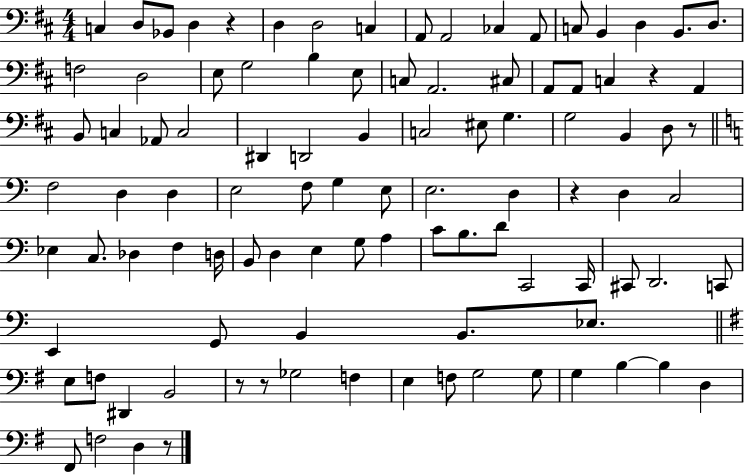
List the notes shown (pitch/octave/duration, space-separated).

C3/q D3/e Bb2/e D3/q R/q D3/q D3/h C3/q A2/e A2/h Cb3/q A2/e C3/e B2/q D3/q B2/e. D3/e. F3/h D3/h E3/e G3/h B3/q E3/e C3/e A2/h. C#3/e A2/e A2/e C3/q R/q A2/q B2/e C3/q Ab2/e C3/h D#2/q D2/h B2/q C3/h E#3/e G3/q. G3/h B2/q D3/e R/e F3/h D3/q D3/q E3/h F3/e G3/q E3/e E3/h. D3/q R/q D3/q C3/h Eb3/q C3/e. Db3/q F3/q D3/s B2/e D3/q E3/q G3/e A3/q C4/e B3/e. D4/e C2/h C2/s C#2/e D2/h. C2/e E2/q G2/e B2/q B2/e. Eb3/e. E3/e F3/e D#2/q B2/h R/e R/e Gb3/h F3/q E3/q F3/e G3/h G3/e G3/q B3/q B3/q D3/q F#2/e F3/h D3/q R/e